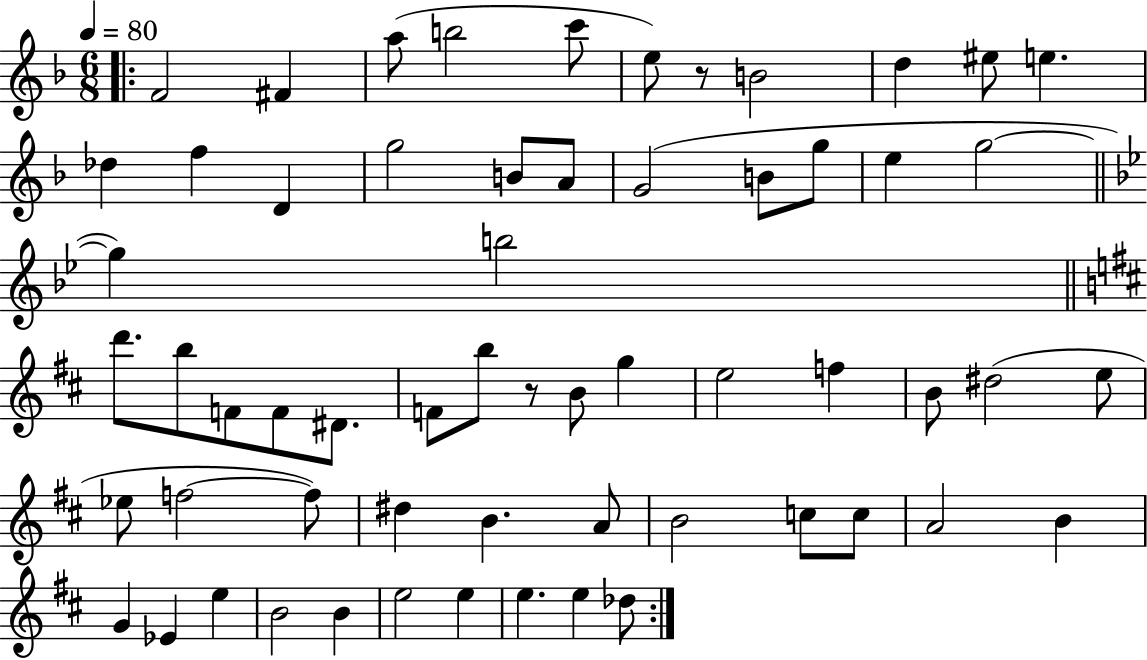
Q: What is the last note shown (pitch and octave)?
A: Db5